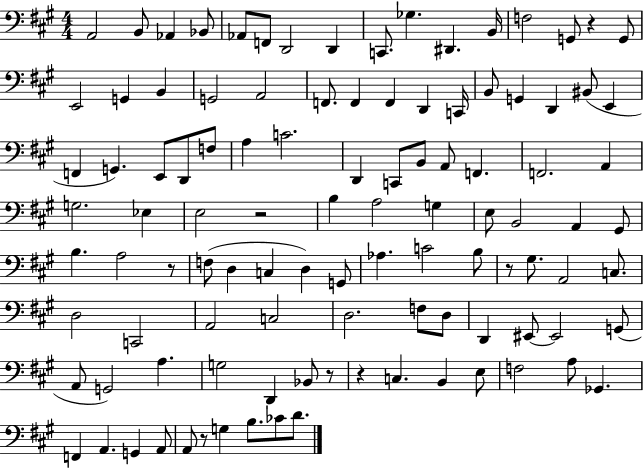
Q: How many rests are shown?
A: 7